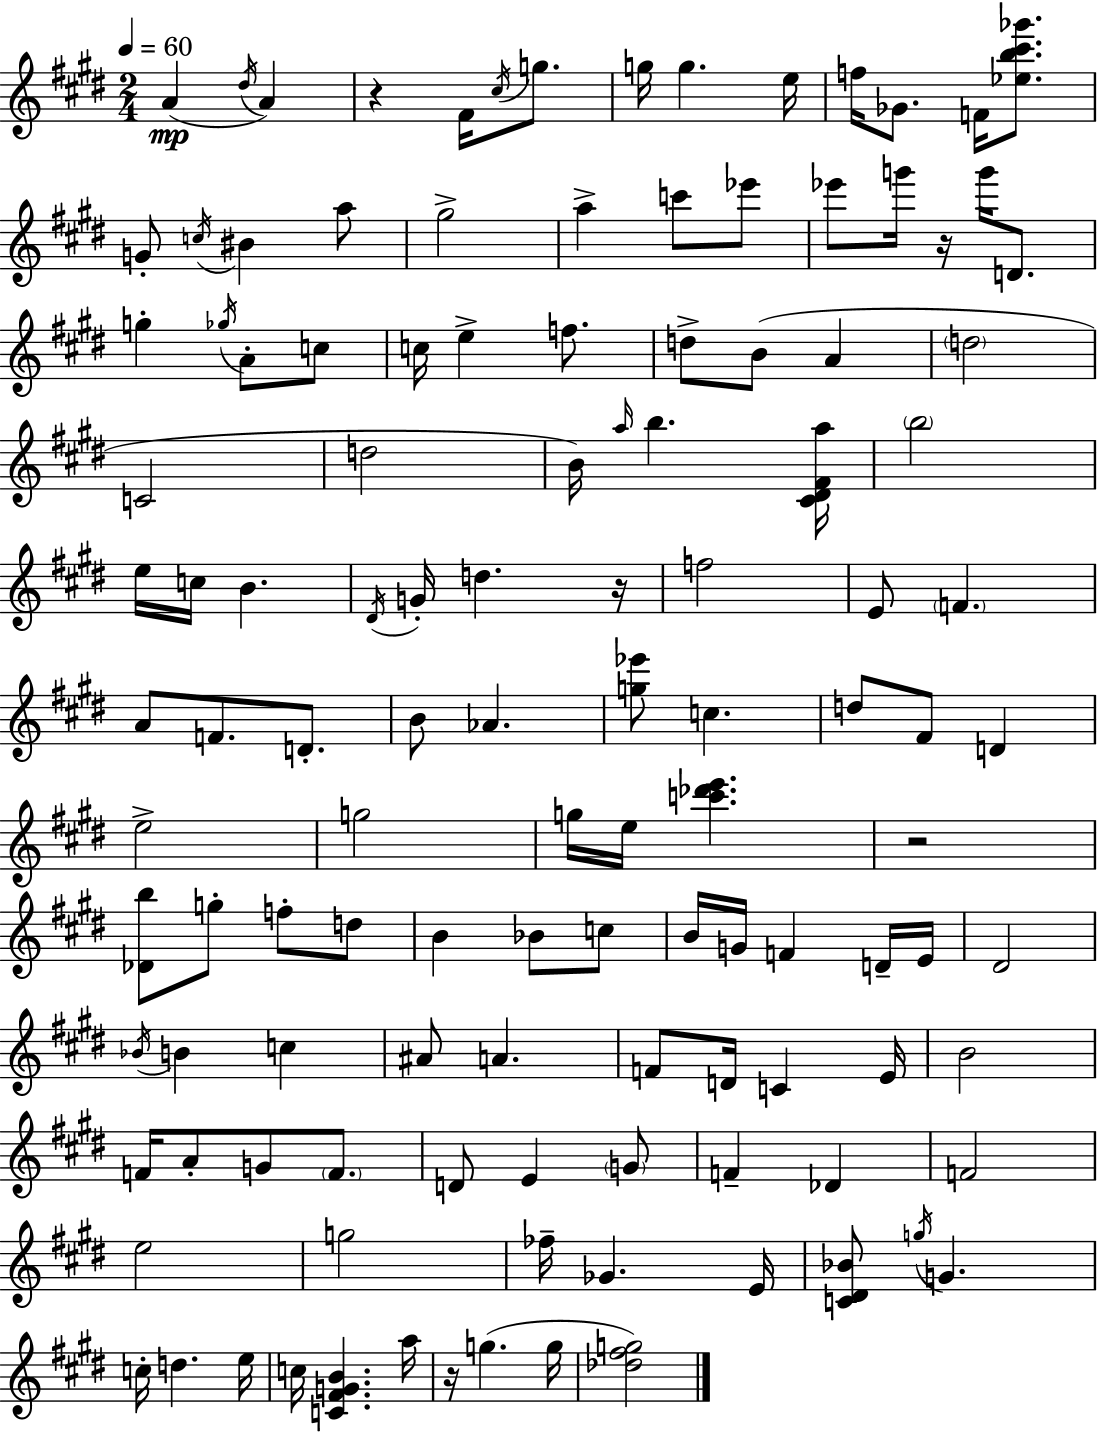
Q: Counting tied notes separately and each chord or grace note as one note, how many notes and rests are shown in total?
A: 122